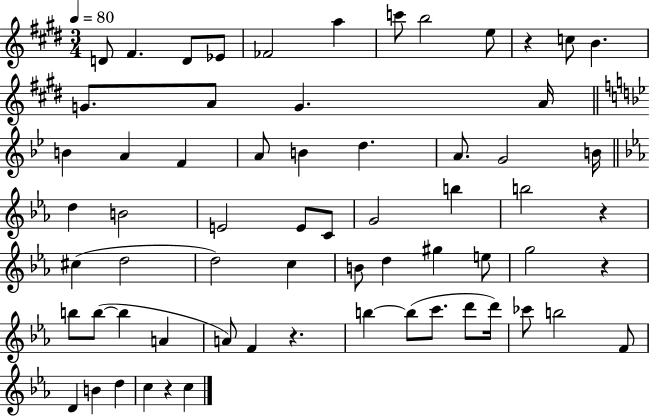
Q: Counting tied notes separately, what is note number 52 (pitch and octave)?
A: D6